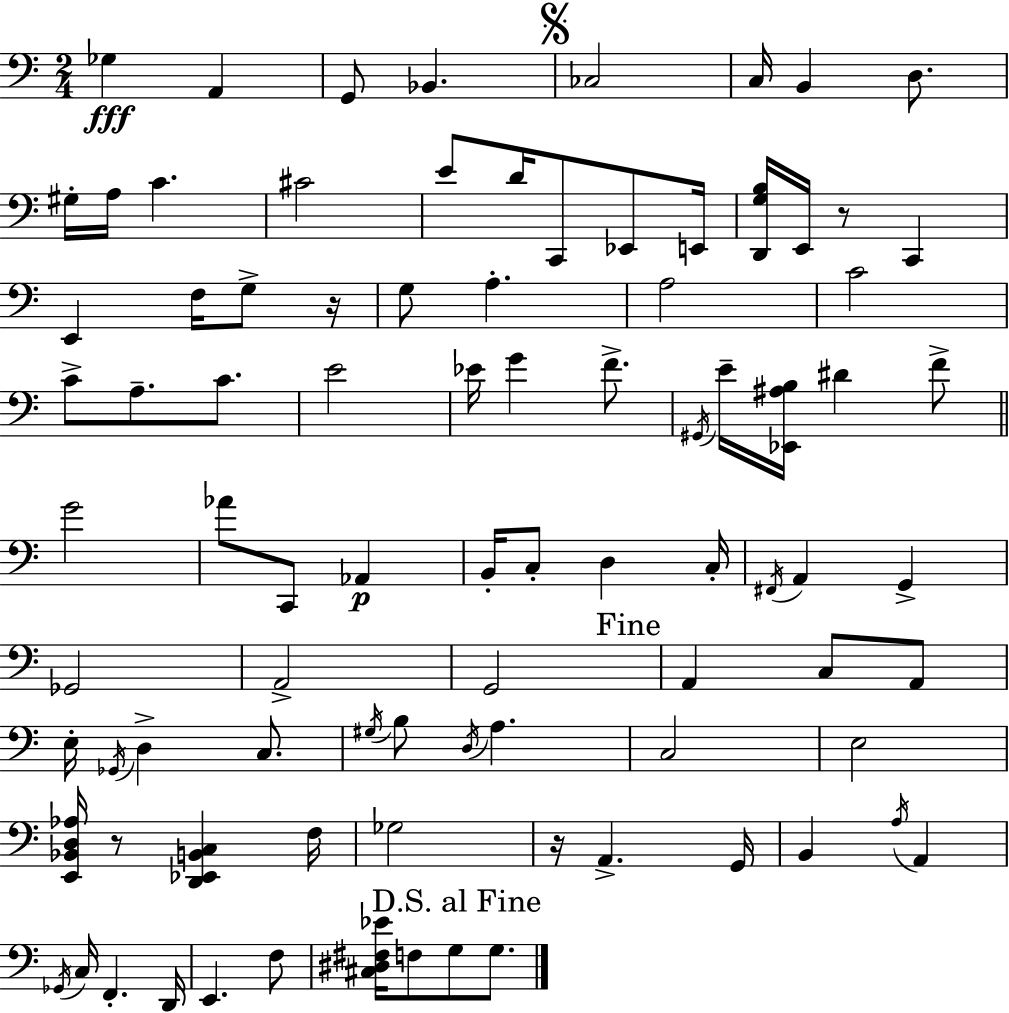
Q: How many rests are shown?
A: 4